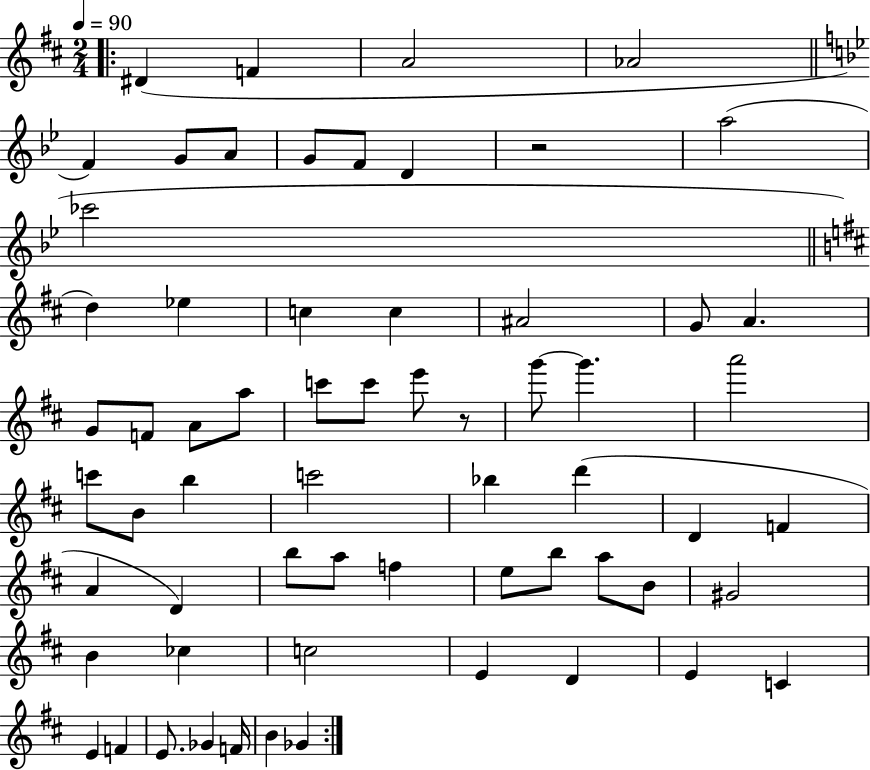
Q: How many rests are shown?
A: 2